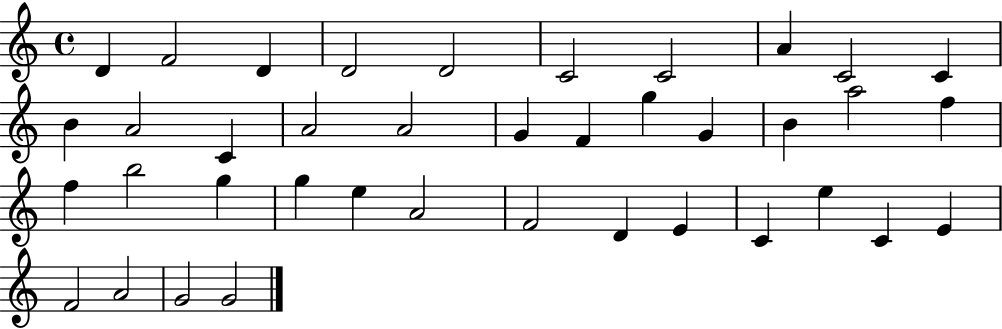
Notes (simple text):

D4/q F4/h D4/q D4/h D4/h C4/h C4/h A4/q C4/h C4/q B4/q A4/h C4/q A4/h A4/h G4/q F4/q G5/q G4/q B4/q A5/h F5/q F5/q B5/h G5/q G5/q E5/q A4/h F4/h D4/q E4/q C4/q E5/q C4/q E4/q F4/h A4/h G4/h G4/h